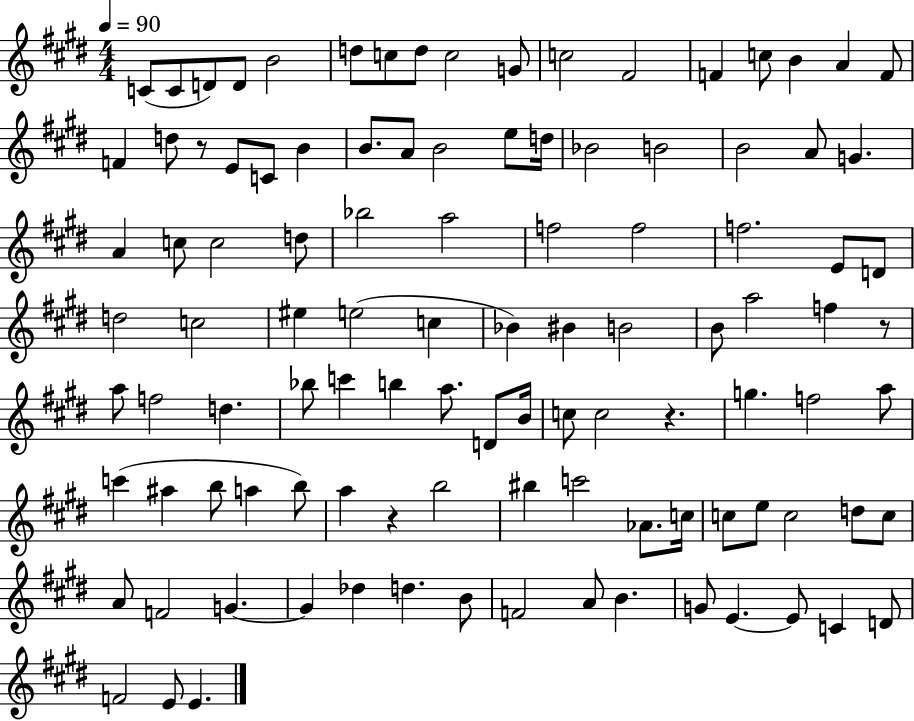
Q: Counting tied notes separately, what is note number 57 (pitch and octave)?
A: D5